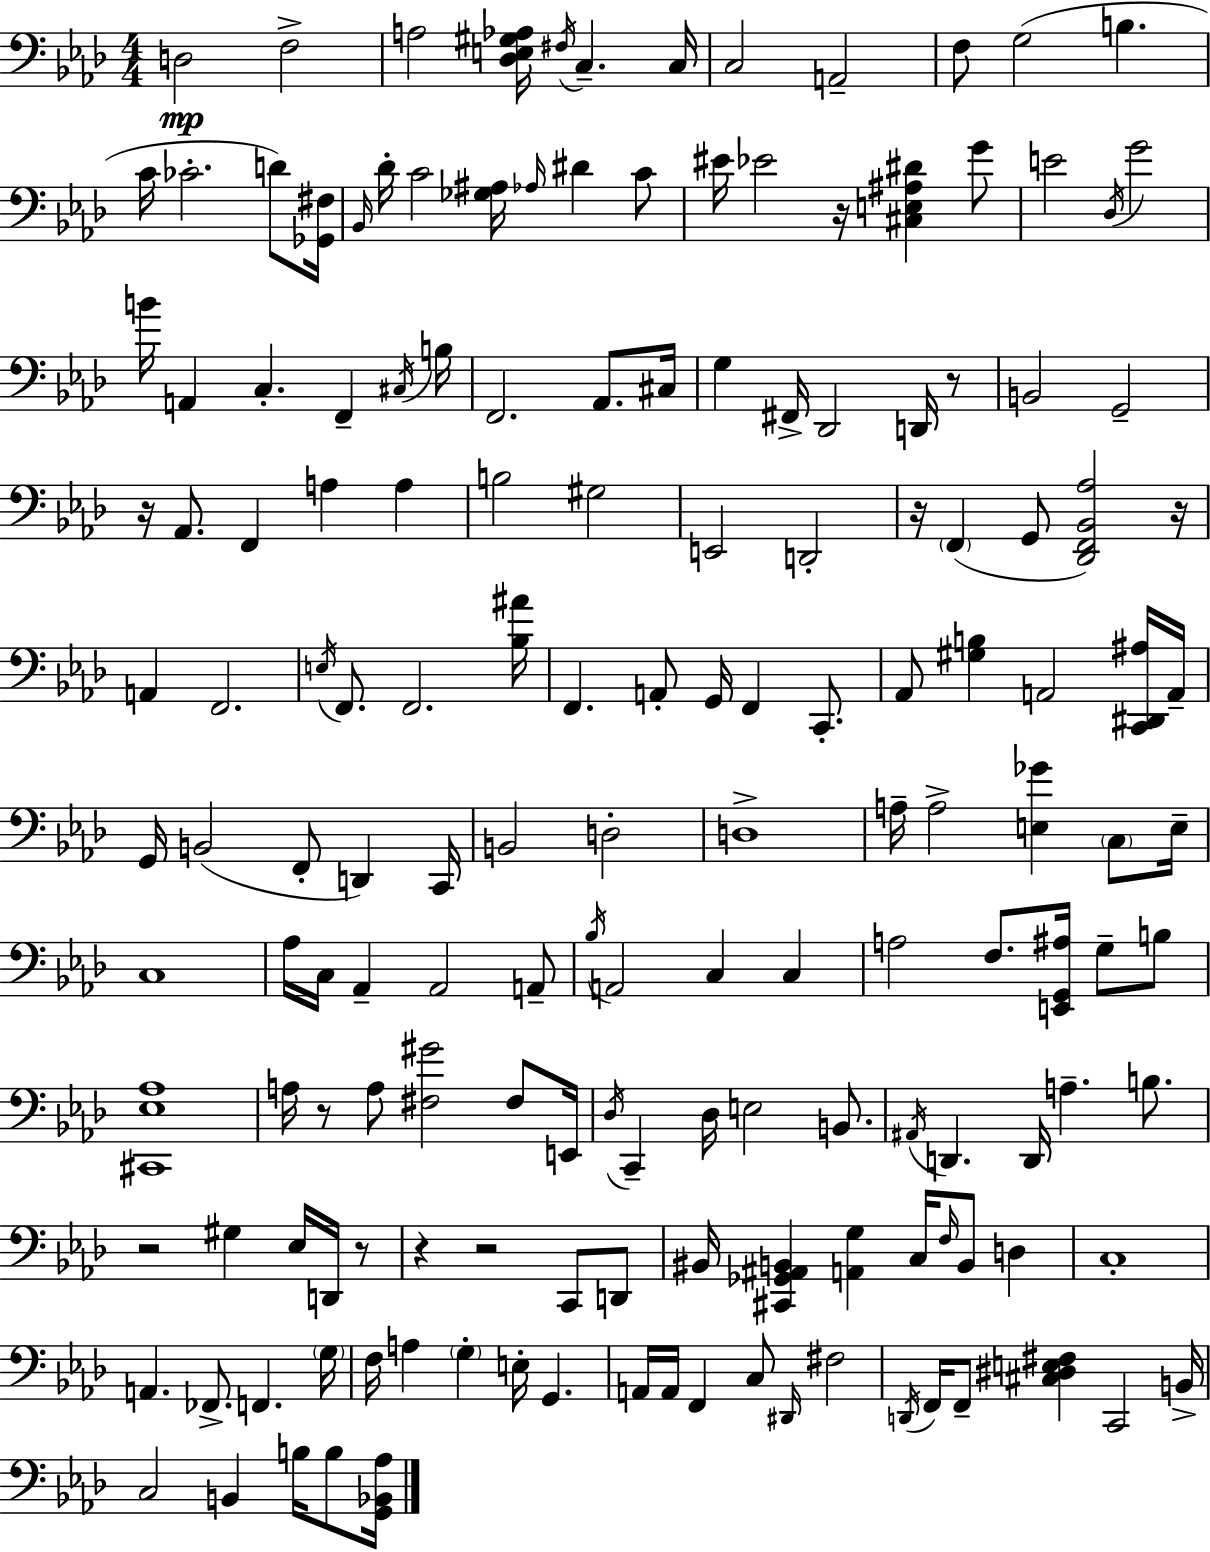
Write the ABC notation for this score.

X:1
T:
M:4/4
L:1/8
K:Ab clef=bass
!mp!=D,4 !accent!F,4 | =A,4 [D,=E,^G,_A,]/2 {/^F,/2} !tenuto!C,3 C,/2 | C,4 !tenuto!=A,,4 | F, (G,4 =B,3 |
C/2 ._C6 =D) [_G,,^F,]/2 | {B,,/2} .D/2 C4 [_G,^A,]/2 {_A,/2} ^D2 C | ^E/2 _E4 z/2 [^C,=E,^A,^D]2 G | =E4 {/D,/2} G4 |
=B/2 =A,,2 .C,3 !tenuto!F,,2 {/^C,/2} =B,/2 | F,,6 A,,3/2 ^C,/2 | G,2 !accent!^F,,/2 D,,4 =D,,/2 z | =B,,4 !tenuto!G,,4 |
z/2 A,,3/2 F,,2 =A,2 =A,2 | =B,4 ^G,4 | =E,,4 .=D,,4 | z/2 (F,,2 G,, [D,,F,,B,,A,]4) z/2 |
=A,,2 F,,6 | {/=E,/2} F,,3/2 F,,6 [B,^A]/2 | F,,3 .=A,, G,,/2 F,,2 .C,,3/2 | A,, [^G,=B,]2 =A,,4 [C,,^D,,^A,]/2 !tenuto!=A,,/2 |
G,,/2 (=B,,4 .F,, =D,,2) C,,/2 | =B,,4 .=D,4 | !accent!=D,8 | !tenuto!=A,/2 !accent!=A,4 [=E,_G]2 C, !tenuto!=E,/2 |
C,8 | A,/2 C,/2 !tenuto!A,,2 A,,4 !tenuto!=A,, | {/B,/2} =A,,4 C,2 C,2 | =A,4 F,3/2 [=E,,G,,^A,]/2 !tenuto!G, =B, |
[^C,,E,A,]8 | =A,/2 z =A, [^F,^G]4 ^F, =E,,/2 | {/D,/2} !tenuto!C,,2 D,/2 =E,4 =B,,3/2 | {/^A,,/2} =D,,3 =D,,/2 !tenuto!=A,3 =B,3/2 |
z4 ^G,2 E,/2 =D,,/2 z | z2 z4 C,, =D,, | ^B,,/2 [^C,,_G,,^A,,=B,,]2 [=A,,=G,]2 =C,/2 {F,/2} =B,, =D,2 | .C,8 |
=A,,3 !accent!_F,,3/2 =F,,3 G,/2 | F,/2 =A,2 .G,2 .=E,/2 G,,3 | =A,,/2 =A,,/2 F,,2 C, {^D,,/2} ^F,4 | {/=D,,/2} F,,/2 !tenuto!F,, [^C,^D,=E,^F,]2 =C,,4 !accent!=B,,/2 |
C,4 =B,,2 =B,/2 =B, [G,,_B,,A,]/2 |]